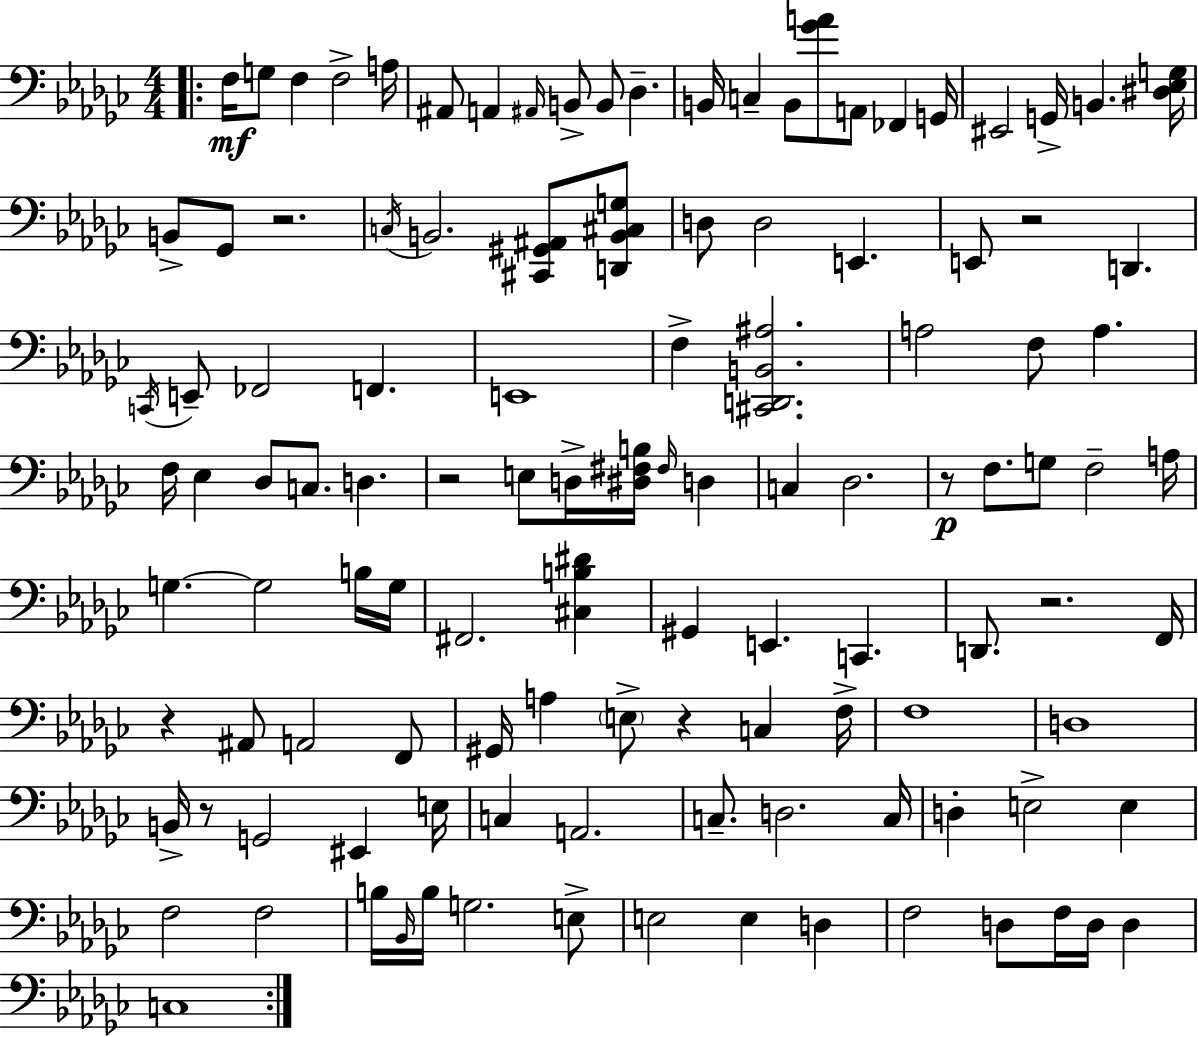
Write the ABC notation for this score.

X:1
T:
M:4/4
L:1/8
K:Ebm clef=bass
|: !mf!F,/2 =G, F,2 !accent!F,4 =A,/2 | ^A,, =A,,2 {^A,,/2} !accent!=B,, =B,, !tenuto!D,3 | =B,,/2 !tenuto!=C,2 =B,, [G=A] =A,, _F,,2 =G,,/2 | ^E,,4 !accent!=G,,/2 =B,,3 [^D,_E,=G,]/2 |
!accent!=B,, G,, z6 | {/=C,/2} =B,,6 [^C,,^G,,^A,,] [=D,,=B,,^C,=G,] | =D, =D,4 =E,,3 | =E,, z4 =D,,3 |
{/=C,,/2} !tenuto!=E,, _F,,4 =F,,3 | =E,,8 | !accent!F,2 [^C,,=D,,=B,,^A,]6 | =A,4 F, =A,3 |
F,/2 E,2 D, =C,3/2 =D,3 | z4 =E, !accent!=D,/2 [^D,^F,=B,]/2 {^F,/2} =D,2 | =C,2 D,6 | !p!z F,3/2 =G, !tenuto!F,4 =A,/2 |
=G,3- =G,4 =B,/2 =G,/2 | ^F,,6 [^C,=B,^D]2 | ^G,,2 =E,,3 =C,,3 | =D,,3/2 z6 F,,/2 |
z2 ^A,, =A,,4 F,, | ^G,,/2 =A,2 !accent!=E, z2 =C,2 !accent!F,/2 | F,8 | =D,8 |
!accent!=B,,/2 z =G,,4 ^E,,2 =E,/2 | =C,2 =A,,6 | !tenuto!=C,3/2 =D,6 =C,/2 | .=D,2 !accent!=E,4 =E,2 |
F,4 F,4 | =B,/2 {_B,,/2} =B,/2 =G,6 !accent!=E, | =E,4 =E,2 =D,2 | F,4 =D, F,/2 =D,/2 =D,2 |
=C,8 :|